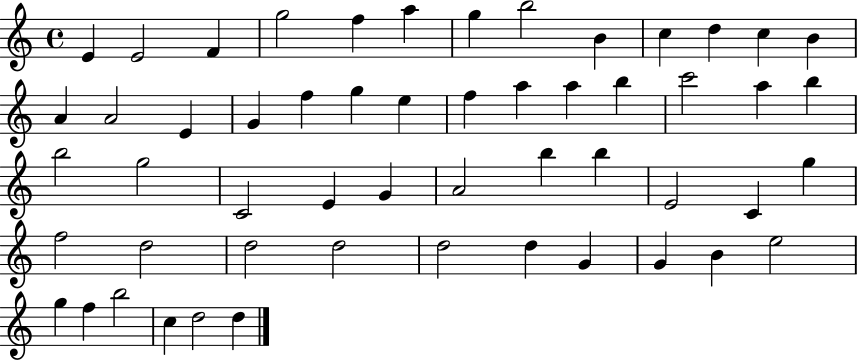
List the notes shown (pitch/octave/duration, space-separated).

E4/q E4/h F4/q G5/h F5/q A5/q G5/q B5/h B4/q C5/q D5/q C5/q B4/q A4/q A4/h E4/q G4/q F5/q G5/q E5/q F5/q A5/q A5/q B5/q C6/h A5/q B5/q B5/h G5/h C4/h E4/q G4/q A4/h B5/q B5/q E4/h C4/q G5/q F5/h D5/h D5/h D5/h D5/h D5/q G4/q G4/q B4/q E5/h G5/q F5/q B5/h C5/q D5/h D5/q